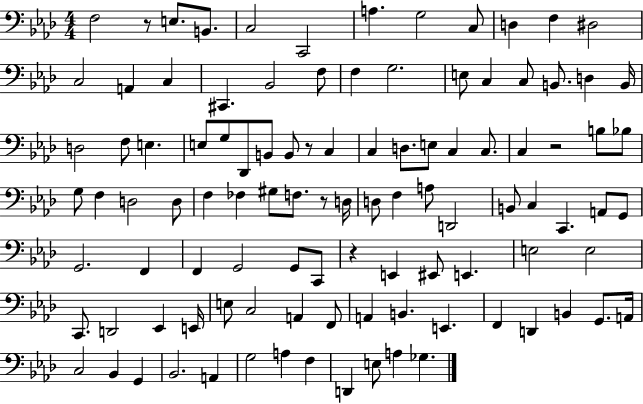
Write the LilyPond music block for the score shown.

{
  \clef bass
  \numericTimeSignature
  \time 4/4
  \key aes \major
  f2 r8 e8. b,8. | c2 c,2 | a4. g2 c8 | d4 f4 dis2 | \break c2 a,4 c4 | cis,4. bes,2 f8 | f4 g2. | e8 c4 c8 b,8. d4 b,16 | \break d2 f8 e4. | e8 g8 des,8 b,8 b,8 r8 c4 | c4 d8. e8 c4 c8. | c4 r2 b8 bes8 | \break g8 f4 d2 d8 | f4 fes4 gis8 f8. r8 d16 | d8 f4 a8 d,2 | b,8 c4 c,4. a,8 g,8 | \break g,2. f,4 | f,4 g,2 g,8 c,8 | r4 e,4 eis,8 e,4. | e2 e2 | \break c,8. d,2 ees,4 e,16 | e8 c2 a,4 f,8 | a,4 b,4. e,4. | f,4 d,4 b,4 g,8. a,16 | \break c2 bes,4 g,4 | bes,2. a,4 | g2 a4 f4 | d,4 e8 a4 ges4. | \break \bar "|."
}